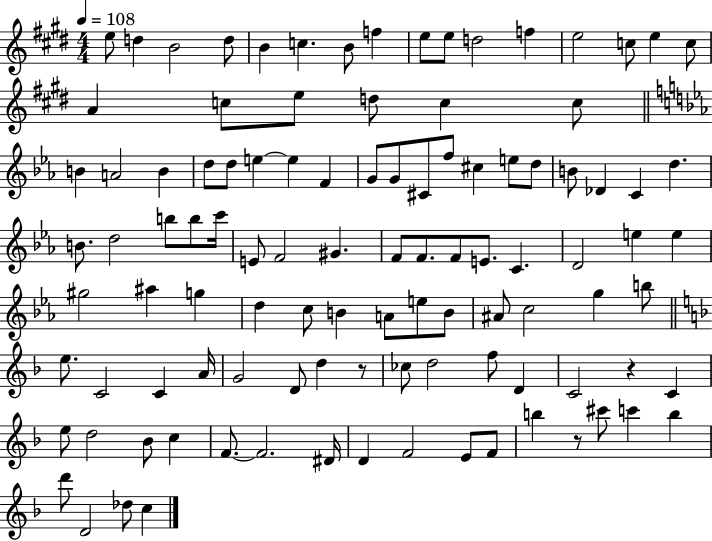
{
  \clef treble
  \numericTimeSignature
  \time 4/4
  \key e \major
  \tempo 4 = 108
  e''8 d''4 b'2 d''8 | b'4 c''4. b'8 f''4 | e''8 e''8 d''2 f''4 | e''2 c''8 e''4 c''8 | \break a'4 c''8 e''8 d''8 c''4 c''8 | \bar "||" \break \key c \minor b'4 a'2 b'4 | d''8 d''8 e''4~ e''4 f'4 | g'8 g'8 cis'8 f''8 cis''4 e''8 d''8 | b'8 des'4 c'4 d''4. | \break b'8. d''2 b''8 b''8 c'''16 | e'8 f'2 gis'4. | f'8 f'8. f'8 e'8. c'4. | d'2 e''4 e''4 | \break gis''2 ais''4 g''4 | d''4 c''8 b'4 a'8 e''8 b'8 | ais'8 c''2 g''4 b''8 | \bar "||" \break \key f \major e''8. c'2 c'4 a'16 | g'2 d'8 d''4 r8 | ces''8 d''2 f''8 d'4 | c'2 r4 c'4 | \break e''8 d''2 bes'8 c''4 | f'8.~ f'2. dis'16 | d'4 f'2 e'8 f'8 | b''4 r8 cis'''8 c'''4 b''4 | \break d'''8 d'2 des''8 c''4 | \bar "|."
}